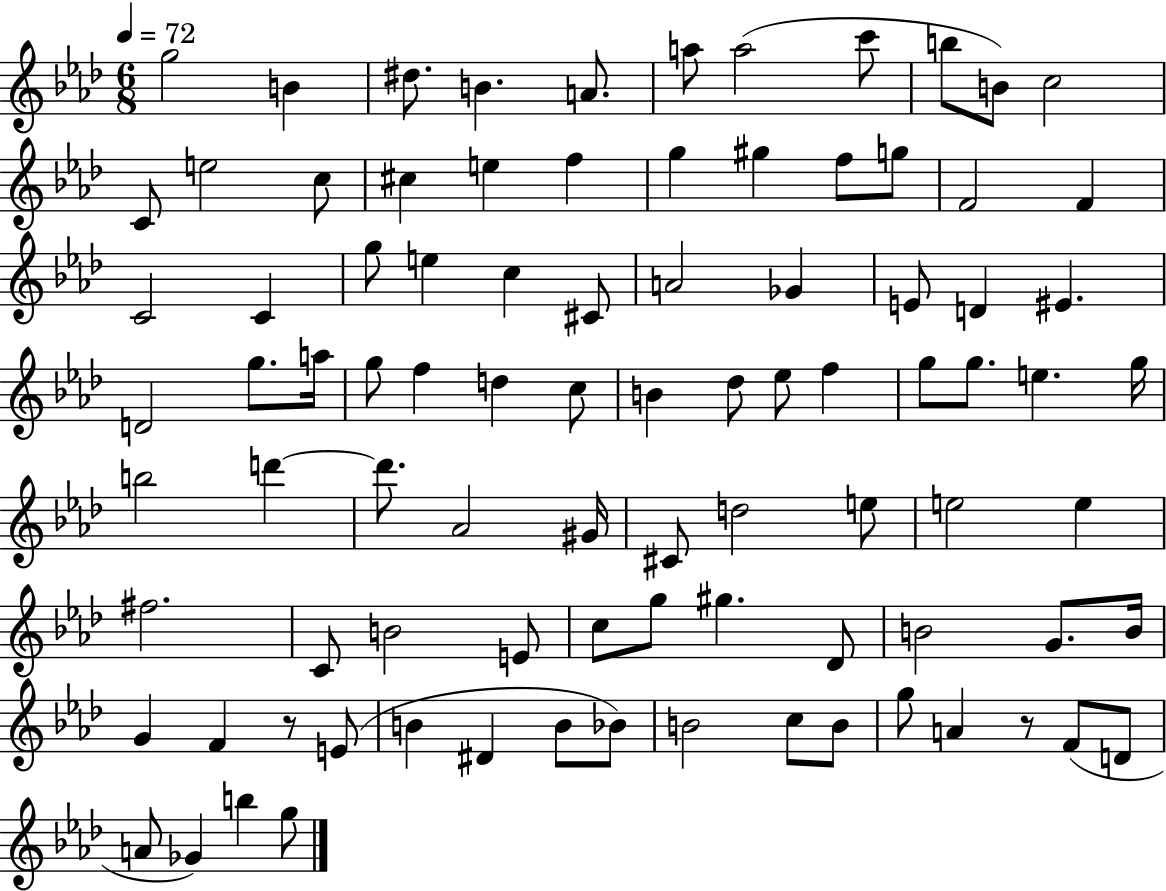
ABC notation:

X:1
T:
M:6/8
L:1/8
Q:1/4=72
K:Ab
g4 =B2 | ^d3/2 =B3 =A3/2 | =a (=a4 c' | =b =B) c4 |
C =e4 c | ^c2 =e2 f2 | g2 ^g2 f =g | F4 F2 |
C4 C2 | g =e2 c2 ^C | =A4 _G2 | =E =D2 ^E3 |
=D4 g3/2 =a/2 | g f2 =d2 c | =B2 d e f2 | g g3/2 =e3 g/2 |
=b4 =d'2- | =d'3/2 A4 ^G/2 | ^C =d4 =e | =e4 =e2 |
^f6 | C =B4 =E | c g ^g3 D | =B4 G3/2 =B/2 |
G2 F2 z (=E | =B2 ^D2 =B _B) | =B4 c =B | g =A2 z (F =D |
=A _G2) =b2 =g |]